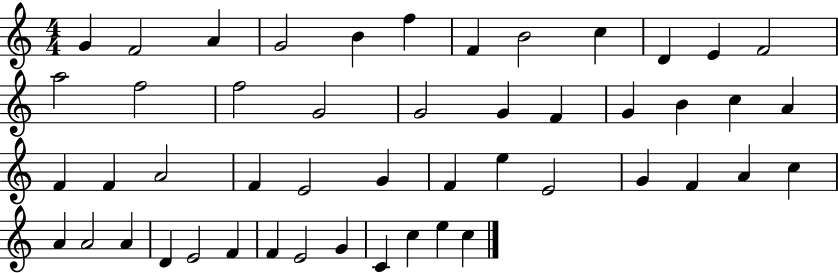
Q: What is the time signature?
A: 4/4